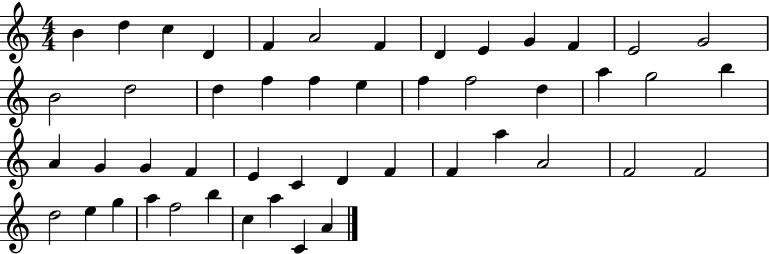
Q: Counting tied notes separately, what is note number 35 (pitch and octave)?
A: A5